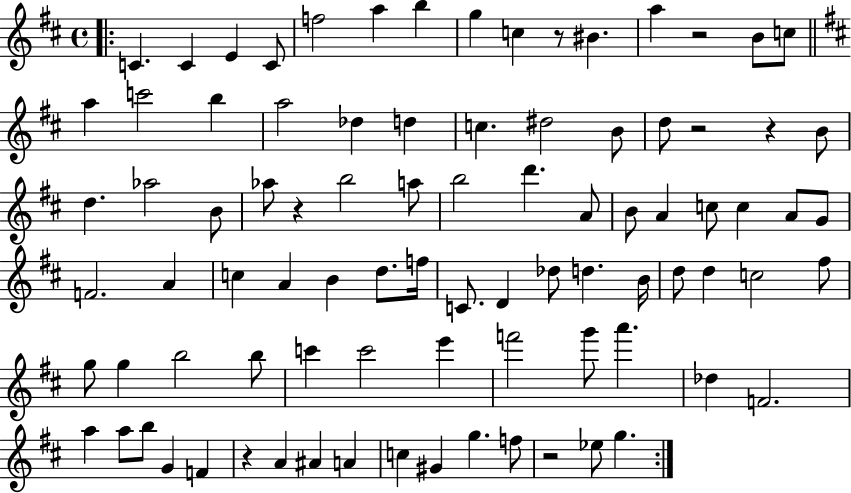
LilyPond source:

{
  \clef treble
  \time 4/4
  \defaultTimeSignature
  \key d \major
  \repeat volta 2 { \bar ".|:" c'4. c'4 e'4 c'8 | f''2 a''4 b''4 | g''4 c''4 r8 bis'4. | a''4 r2 b'8 c''8 | \break \bar "||" \break \key d \major a''4 c'''2 b''4 | a''2 des''4 d''4 | c''4. dis''2 b'8 | d''8 r2 r4 b'8 | \break d''4. aes''2 b'8 | aes''8 r4 b''2 a''8 | b''2 d'''4. a'8 | b'8 a'4 c''8 c''4 a'8 g'8 | \break f'2. a'4 | c''4 a'4 b'4 d''8. f''16 | c'8. d'4 des''8 d''4. b'16 | d''8 d''4 c''2 fis''8 | \break g''8 g''4 b''2 b''8 | c'''4 c'''2 e'''4 | f'''2 g'''8 a'''4. | des''4 f'2. | \break a''4 a''8 b''8 g'4 f'4 | r4 a'4 ais'4 a'4 | c''4 gis'4 g''4. f''8 | r2 ees''8 g''4. | \break }
}